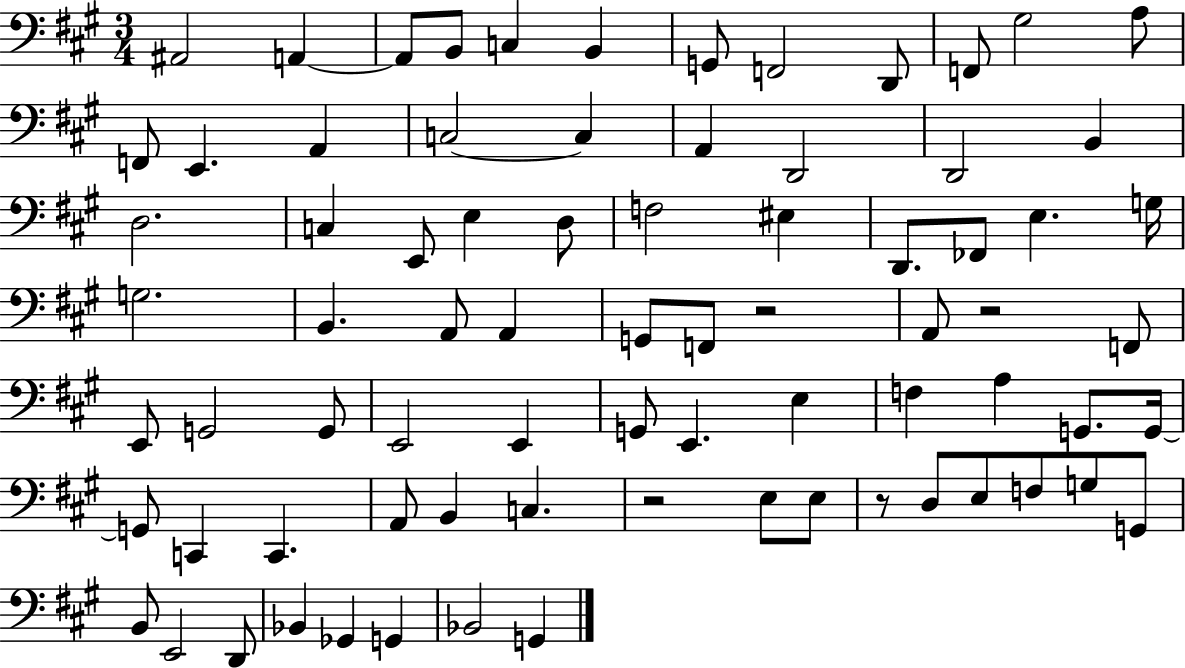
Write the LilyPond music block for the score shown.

{
  \clef bass
  \numericTimeSignature
  \time 3/4
  \key a \major
  ais,2 a,4~ | a,8 b,8 c4 b,4 | g,8 f,2 d,8 | f,8 gis2 a8 | \break f,8 e,4. a,4 | c2~ c4 | a,4 d,2 | d,2 b,4 | \break d2. | c4 e,8 e4 d8 | f2 eis4 | d,8. fes,8 e4. g16 | \break g2. | b,4. a,8 a,4 | g,8 f,8 r2 | a,8 r2 f,8 | \break e,8 g,2 g,8 | e,2 e,4 | g,8 e,4. e4 | f4 a4 g,8. g,16~ | \break g,8 c,4 c,4. | a,8 b,4 c4. | r2 e8 e8 | r8 d8 e8 f8 g8 g,8 | \break b,8 e,2 d,8 | bes,4 ges,4 g,4 | bes,2 g,4 | \bar "|."
}